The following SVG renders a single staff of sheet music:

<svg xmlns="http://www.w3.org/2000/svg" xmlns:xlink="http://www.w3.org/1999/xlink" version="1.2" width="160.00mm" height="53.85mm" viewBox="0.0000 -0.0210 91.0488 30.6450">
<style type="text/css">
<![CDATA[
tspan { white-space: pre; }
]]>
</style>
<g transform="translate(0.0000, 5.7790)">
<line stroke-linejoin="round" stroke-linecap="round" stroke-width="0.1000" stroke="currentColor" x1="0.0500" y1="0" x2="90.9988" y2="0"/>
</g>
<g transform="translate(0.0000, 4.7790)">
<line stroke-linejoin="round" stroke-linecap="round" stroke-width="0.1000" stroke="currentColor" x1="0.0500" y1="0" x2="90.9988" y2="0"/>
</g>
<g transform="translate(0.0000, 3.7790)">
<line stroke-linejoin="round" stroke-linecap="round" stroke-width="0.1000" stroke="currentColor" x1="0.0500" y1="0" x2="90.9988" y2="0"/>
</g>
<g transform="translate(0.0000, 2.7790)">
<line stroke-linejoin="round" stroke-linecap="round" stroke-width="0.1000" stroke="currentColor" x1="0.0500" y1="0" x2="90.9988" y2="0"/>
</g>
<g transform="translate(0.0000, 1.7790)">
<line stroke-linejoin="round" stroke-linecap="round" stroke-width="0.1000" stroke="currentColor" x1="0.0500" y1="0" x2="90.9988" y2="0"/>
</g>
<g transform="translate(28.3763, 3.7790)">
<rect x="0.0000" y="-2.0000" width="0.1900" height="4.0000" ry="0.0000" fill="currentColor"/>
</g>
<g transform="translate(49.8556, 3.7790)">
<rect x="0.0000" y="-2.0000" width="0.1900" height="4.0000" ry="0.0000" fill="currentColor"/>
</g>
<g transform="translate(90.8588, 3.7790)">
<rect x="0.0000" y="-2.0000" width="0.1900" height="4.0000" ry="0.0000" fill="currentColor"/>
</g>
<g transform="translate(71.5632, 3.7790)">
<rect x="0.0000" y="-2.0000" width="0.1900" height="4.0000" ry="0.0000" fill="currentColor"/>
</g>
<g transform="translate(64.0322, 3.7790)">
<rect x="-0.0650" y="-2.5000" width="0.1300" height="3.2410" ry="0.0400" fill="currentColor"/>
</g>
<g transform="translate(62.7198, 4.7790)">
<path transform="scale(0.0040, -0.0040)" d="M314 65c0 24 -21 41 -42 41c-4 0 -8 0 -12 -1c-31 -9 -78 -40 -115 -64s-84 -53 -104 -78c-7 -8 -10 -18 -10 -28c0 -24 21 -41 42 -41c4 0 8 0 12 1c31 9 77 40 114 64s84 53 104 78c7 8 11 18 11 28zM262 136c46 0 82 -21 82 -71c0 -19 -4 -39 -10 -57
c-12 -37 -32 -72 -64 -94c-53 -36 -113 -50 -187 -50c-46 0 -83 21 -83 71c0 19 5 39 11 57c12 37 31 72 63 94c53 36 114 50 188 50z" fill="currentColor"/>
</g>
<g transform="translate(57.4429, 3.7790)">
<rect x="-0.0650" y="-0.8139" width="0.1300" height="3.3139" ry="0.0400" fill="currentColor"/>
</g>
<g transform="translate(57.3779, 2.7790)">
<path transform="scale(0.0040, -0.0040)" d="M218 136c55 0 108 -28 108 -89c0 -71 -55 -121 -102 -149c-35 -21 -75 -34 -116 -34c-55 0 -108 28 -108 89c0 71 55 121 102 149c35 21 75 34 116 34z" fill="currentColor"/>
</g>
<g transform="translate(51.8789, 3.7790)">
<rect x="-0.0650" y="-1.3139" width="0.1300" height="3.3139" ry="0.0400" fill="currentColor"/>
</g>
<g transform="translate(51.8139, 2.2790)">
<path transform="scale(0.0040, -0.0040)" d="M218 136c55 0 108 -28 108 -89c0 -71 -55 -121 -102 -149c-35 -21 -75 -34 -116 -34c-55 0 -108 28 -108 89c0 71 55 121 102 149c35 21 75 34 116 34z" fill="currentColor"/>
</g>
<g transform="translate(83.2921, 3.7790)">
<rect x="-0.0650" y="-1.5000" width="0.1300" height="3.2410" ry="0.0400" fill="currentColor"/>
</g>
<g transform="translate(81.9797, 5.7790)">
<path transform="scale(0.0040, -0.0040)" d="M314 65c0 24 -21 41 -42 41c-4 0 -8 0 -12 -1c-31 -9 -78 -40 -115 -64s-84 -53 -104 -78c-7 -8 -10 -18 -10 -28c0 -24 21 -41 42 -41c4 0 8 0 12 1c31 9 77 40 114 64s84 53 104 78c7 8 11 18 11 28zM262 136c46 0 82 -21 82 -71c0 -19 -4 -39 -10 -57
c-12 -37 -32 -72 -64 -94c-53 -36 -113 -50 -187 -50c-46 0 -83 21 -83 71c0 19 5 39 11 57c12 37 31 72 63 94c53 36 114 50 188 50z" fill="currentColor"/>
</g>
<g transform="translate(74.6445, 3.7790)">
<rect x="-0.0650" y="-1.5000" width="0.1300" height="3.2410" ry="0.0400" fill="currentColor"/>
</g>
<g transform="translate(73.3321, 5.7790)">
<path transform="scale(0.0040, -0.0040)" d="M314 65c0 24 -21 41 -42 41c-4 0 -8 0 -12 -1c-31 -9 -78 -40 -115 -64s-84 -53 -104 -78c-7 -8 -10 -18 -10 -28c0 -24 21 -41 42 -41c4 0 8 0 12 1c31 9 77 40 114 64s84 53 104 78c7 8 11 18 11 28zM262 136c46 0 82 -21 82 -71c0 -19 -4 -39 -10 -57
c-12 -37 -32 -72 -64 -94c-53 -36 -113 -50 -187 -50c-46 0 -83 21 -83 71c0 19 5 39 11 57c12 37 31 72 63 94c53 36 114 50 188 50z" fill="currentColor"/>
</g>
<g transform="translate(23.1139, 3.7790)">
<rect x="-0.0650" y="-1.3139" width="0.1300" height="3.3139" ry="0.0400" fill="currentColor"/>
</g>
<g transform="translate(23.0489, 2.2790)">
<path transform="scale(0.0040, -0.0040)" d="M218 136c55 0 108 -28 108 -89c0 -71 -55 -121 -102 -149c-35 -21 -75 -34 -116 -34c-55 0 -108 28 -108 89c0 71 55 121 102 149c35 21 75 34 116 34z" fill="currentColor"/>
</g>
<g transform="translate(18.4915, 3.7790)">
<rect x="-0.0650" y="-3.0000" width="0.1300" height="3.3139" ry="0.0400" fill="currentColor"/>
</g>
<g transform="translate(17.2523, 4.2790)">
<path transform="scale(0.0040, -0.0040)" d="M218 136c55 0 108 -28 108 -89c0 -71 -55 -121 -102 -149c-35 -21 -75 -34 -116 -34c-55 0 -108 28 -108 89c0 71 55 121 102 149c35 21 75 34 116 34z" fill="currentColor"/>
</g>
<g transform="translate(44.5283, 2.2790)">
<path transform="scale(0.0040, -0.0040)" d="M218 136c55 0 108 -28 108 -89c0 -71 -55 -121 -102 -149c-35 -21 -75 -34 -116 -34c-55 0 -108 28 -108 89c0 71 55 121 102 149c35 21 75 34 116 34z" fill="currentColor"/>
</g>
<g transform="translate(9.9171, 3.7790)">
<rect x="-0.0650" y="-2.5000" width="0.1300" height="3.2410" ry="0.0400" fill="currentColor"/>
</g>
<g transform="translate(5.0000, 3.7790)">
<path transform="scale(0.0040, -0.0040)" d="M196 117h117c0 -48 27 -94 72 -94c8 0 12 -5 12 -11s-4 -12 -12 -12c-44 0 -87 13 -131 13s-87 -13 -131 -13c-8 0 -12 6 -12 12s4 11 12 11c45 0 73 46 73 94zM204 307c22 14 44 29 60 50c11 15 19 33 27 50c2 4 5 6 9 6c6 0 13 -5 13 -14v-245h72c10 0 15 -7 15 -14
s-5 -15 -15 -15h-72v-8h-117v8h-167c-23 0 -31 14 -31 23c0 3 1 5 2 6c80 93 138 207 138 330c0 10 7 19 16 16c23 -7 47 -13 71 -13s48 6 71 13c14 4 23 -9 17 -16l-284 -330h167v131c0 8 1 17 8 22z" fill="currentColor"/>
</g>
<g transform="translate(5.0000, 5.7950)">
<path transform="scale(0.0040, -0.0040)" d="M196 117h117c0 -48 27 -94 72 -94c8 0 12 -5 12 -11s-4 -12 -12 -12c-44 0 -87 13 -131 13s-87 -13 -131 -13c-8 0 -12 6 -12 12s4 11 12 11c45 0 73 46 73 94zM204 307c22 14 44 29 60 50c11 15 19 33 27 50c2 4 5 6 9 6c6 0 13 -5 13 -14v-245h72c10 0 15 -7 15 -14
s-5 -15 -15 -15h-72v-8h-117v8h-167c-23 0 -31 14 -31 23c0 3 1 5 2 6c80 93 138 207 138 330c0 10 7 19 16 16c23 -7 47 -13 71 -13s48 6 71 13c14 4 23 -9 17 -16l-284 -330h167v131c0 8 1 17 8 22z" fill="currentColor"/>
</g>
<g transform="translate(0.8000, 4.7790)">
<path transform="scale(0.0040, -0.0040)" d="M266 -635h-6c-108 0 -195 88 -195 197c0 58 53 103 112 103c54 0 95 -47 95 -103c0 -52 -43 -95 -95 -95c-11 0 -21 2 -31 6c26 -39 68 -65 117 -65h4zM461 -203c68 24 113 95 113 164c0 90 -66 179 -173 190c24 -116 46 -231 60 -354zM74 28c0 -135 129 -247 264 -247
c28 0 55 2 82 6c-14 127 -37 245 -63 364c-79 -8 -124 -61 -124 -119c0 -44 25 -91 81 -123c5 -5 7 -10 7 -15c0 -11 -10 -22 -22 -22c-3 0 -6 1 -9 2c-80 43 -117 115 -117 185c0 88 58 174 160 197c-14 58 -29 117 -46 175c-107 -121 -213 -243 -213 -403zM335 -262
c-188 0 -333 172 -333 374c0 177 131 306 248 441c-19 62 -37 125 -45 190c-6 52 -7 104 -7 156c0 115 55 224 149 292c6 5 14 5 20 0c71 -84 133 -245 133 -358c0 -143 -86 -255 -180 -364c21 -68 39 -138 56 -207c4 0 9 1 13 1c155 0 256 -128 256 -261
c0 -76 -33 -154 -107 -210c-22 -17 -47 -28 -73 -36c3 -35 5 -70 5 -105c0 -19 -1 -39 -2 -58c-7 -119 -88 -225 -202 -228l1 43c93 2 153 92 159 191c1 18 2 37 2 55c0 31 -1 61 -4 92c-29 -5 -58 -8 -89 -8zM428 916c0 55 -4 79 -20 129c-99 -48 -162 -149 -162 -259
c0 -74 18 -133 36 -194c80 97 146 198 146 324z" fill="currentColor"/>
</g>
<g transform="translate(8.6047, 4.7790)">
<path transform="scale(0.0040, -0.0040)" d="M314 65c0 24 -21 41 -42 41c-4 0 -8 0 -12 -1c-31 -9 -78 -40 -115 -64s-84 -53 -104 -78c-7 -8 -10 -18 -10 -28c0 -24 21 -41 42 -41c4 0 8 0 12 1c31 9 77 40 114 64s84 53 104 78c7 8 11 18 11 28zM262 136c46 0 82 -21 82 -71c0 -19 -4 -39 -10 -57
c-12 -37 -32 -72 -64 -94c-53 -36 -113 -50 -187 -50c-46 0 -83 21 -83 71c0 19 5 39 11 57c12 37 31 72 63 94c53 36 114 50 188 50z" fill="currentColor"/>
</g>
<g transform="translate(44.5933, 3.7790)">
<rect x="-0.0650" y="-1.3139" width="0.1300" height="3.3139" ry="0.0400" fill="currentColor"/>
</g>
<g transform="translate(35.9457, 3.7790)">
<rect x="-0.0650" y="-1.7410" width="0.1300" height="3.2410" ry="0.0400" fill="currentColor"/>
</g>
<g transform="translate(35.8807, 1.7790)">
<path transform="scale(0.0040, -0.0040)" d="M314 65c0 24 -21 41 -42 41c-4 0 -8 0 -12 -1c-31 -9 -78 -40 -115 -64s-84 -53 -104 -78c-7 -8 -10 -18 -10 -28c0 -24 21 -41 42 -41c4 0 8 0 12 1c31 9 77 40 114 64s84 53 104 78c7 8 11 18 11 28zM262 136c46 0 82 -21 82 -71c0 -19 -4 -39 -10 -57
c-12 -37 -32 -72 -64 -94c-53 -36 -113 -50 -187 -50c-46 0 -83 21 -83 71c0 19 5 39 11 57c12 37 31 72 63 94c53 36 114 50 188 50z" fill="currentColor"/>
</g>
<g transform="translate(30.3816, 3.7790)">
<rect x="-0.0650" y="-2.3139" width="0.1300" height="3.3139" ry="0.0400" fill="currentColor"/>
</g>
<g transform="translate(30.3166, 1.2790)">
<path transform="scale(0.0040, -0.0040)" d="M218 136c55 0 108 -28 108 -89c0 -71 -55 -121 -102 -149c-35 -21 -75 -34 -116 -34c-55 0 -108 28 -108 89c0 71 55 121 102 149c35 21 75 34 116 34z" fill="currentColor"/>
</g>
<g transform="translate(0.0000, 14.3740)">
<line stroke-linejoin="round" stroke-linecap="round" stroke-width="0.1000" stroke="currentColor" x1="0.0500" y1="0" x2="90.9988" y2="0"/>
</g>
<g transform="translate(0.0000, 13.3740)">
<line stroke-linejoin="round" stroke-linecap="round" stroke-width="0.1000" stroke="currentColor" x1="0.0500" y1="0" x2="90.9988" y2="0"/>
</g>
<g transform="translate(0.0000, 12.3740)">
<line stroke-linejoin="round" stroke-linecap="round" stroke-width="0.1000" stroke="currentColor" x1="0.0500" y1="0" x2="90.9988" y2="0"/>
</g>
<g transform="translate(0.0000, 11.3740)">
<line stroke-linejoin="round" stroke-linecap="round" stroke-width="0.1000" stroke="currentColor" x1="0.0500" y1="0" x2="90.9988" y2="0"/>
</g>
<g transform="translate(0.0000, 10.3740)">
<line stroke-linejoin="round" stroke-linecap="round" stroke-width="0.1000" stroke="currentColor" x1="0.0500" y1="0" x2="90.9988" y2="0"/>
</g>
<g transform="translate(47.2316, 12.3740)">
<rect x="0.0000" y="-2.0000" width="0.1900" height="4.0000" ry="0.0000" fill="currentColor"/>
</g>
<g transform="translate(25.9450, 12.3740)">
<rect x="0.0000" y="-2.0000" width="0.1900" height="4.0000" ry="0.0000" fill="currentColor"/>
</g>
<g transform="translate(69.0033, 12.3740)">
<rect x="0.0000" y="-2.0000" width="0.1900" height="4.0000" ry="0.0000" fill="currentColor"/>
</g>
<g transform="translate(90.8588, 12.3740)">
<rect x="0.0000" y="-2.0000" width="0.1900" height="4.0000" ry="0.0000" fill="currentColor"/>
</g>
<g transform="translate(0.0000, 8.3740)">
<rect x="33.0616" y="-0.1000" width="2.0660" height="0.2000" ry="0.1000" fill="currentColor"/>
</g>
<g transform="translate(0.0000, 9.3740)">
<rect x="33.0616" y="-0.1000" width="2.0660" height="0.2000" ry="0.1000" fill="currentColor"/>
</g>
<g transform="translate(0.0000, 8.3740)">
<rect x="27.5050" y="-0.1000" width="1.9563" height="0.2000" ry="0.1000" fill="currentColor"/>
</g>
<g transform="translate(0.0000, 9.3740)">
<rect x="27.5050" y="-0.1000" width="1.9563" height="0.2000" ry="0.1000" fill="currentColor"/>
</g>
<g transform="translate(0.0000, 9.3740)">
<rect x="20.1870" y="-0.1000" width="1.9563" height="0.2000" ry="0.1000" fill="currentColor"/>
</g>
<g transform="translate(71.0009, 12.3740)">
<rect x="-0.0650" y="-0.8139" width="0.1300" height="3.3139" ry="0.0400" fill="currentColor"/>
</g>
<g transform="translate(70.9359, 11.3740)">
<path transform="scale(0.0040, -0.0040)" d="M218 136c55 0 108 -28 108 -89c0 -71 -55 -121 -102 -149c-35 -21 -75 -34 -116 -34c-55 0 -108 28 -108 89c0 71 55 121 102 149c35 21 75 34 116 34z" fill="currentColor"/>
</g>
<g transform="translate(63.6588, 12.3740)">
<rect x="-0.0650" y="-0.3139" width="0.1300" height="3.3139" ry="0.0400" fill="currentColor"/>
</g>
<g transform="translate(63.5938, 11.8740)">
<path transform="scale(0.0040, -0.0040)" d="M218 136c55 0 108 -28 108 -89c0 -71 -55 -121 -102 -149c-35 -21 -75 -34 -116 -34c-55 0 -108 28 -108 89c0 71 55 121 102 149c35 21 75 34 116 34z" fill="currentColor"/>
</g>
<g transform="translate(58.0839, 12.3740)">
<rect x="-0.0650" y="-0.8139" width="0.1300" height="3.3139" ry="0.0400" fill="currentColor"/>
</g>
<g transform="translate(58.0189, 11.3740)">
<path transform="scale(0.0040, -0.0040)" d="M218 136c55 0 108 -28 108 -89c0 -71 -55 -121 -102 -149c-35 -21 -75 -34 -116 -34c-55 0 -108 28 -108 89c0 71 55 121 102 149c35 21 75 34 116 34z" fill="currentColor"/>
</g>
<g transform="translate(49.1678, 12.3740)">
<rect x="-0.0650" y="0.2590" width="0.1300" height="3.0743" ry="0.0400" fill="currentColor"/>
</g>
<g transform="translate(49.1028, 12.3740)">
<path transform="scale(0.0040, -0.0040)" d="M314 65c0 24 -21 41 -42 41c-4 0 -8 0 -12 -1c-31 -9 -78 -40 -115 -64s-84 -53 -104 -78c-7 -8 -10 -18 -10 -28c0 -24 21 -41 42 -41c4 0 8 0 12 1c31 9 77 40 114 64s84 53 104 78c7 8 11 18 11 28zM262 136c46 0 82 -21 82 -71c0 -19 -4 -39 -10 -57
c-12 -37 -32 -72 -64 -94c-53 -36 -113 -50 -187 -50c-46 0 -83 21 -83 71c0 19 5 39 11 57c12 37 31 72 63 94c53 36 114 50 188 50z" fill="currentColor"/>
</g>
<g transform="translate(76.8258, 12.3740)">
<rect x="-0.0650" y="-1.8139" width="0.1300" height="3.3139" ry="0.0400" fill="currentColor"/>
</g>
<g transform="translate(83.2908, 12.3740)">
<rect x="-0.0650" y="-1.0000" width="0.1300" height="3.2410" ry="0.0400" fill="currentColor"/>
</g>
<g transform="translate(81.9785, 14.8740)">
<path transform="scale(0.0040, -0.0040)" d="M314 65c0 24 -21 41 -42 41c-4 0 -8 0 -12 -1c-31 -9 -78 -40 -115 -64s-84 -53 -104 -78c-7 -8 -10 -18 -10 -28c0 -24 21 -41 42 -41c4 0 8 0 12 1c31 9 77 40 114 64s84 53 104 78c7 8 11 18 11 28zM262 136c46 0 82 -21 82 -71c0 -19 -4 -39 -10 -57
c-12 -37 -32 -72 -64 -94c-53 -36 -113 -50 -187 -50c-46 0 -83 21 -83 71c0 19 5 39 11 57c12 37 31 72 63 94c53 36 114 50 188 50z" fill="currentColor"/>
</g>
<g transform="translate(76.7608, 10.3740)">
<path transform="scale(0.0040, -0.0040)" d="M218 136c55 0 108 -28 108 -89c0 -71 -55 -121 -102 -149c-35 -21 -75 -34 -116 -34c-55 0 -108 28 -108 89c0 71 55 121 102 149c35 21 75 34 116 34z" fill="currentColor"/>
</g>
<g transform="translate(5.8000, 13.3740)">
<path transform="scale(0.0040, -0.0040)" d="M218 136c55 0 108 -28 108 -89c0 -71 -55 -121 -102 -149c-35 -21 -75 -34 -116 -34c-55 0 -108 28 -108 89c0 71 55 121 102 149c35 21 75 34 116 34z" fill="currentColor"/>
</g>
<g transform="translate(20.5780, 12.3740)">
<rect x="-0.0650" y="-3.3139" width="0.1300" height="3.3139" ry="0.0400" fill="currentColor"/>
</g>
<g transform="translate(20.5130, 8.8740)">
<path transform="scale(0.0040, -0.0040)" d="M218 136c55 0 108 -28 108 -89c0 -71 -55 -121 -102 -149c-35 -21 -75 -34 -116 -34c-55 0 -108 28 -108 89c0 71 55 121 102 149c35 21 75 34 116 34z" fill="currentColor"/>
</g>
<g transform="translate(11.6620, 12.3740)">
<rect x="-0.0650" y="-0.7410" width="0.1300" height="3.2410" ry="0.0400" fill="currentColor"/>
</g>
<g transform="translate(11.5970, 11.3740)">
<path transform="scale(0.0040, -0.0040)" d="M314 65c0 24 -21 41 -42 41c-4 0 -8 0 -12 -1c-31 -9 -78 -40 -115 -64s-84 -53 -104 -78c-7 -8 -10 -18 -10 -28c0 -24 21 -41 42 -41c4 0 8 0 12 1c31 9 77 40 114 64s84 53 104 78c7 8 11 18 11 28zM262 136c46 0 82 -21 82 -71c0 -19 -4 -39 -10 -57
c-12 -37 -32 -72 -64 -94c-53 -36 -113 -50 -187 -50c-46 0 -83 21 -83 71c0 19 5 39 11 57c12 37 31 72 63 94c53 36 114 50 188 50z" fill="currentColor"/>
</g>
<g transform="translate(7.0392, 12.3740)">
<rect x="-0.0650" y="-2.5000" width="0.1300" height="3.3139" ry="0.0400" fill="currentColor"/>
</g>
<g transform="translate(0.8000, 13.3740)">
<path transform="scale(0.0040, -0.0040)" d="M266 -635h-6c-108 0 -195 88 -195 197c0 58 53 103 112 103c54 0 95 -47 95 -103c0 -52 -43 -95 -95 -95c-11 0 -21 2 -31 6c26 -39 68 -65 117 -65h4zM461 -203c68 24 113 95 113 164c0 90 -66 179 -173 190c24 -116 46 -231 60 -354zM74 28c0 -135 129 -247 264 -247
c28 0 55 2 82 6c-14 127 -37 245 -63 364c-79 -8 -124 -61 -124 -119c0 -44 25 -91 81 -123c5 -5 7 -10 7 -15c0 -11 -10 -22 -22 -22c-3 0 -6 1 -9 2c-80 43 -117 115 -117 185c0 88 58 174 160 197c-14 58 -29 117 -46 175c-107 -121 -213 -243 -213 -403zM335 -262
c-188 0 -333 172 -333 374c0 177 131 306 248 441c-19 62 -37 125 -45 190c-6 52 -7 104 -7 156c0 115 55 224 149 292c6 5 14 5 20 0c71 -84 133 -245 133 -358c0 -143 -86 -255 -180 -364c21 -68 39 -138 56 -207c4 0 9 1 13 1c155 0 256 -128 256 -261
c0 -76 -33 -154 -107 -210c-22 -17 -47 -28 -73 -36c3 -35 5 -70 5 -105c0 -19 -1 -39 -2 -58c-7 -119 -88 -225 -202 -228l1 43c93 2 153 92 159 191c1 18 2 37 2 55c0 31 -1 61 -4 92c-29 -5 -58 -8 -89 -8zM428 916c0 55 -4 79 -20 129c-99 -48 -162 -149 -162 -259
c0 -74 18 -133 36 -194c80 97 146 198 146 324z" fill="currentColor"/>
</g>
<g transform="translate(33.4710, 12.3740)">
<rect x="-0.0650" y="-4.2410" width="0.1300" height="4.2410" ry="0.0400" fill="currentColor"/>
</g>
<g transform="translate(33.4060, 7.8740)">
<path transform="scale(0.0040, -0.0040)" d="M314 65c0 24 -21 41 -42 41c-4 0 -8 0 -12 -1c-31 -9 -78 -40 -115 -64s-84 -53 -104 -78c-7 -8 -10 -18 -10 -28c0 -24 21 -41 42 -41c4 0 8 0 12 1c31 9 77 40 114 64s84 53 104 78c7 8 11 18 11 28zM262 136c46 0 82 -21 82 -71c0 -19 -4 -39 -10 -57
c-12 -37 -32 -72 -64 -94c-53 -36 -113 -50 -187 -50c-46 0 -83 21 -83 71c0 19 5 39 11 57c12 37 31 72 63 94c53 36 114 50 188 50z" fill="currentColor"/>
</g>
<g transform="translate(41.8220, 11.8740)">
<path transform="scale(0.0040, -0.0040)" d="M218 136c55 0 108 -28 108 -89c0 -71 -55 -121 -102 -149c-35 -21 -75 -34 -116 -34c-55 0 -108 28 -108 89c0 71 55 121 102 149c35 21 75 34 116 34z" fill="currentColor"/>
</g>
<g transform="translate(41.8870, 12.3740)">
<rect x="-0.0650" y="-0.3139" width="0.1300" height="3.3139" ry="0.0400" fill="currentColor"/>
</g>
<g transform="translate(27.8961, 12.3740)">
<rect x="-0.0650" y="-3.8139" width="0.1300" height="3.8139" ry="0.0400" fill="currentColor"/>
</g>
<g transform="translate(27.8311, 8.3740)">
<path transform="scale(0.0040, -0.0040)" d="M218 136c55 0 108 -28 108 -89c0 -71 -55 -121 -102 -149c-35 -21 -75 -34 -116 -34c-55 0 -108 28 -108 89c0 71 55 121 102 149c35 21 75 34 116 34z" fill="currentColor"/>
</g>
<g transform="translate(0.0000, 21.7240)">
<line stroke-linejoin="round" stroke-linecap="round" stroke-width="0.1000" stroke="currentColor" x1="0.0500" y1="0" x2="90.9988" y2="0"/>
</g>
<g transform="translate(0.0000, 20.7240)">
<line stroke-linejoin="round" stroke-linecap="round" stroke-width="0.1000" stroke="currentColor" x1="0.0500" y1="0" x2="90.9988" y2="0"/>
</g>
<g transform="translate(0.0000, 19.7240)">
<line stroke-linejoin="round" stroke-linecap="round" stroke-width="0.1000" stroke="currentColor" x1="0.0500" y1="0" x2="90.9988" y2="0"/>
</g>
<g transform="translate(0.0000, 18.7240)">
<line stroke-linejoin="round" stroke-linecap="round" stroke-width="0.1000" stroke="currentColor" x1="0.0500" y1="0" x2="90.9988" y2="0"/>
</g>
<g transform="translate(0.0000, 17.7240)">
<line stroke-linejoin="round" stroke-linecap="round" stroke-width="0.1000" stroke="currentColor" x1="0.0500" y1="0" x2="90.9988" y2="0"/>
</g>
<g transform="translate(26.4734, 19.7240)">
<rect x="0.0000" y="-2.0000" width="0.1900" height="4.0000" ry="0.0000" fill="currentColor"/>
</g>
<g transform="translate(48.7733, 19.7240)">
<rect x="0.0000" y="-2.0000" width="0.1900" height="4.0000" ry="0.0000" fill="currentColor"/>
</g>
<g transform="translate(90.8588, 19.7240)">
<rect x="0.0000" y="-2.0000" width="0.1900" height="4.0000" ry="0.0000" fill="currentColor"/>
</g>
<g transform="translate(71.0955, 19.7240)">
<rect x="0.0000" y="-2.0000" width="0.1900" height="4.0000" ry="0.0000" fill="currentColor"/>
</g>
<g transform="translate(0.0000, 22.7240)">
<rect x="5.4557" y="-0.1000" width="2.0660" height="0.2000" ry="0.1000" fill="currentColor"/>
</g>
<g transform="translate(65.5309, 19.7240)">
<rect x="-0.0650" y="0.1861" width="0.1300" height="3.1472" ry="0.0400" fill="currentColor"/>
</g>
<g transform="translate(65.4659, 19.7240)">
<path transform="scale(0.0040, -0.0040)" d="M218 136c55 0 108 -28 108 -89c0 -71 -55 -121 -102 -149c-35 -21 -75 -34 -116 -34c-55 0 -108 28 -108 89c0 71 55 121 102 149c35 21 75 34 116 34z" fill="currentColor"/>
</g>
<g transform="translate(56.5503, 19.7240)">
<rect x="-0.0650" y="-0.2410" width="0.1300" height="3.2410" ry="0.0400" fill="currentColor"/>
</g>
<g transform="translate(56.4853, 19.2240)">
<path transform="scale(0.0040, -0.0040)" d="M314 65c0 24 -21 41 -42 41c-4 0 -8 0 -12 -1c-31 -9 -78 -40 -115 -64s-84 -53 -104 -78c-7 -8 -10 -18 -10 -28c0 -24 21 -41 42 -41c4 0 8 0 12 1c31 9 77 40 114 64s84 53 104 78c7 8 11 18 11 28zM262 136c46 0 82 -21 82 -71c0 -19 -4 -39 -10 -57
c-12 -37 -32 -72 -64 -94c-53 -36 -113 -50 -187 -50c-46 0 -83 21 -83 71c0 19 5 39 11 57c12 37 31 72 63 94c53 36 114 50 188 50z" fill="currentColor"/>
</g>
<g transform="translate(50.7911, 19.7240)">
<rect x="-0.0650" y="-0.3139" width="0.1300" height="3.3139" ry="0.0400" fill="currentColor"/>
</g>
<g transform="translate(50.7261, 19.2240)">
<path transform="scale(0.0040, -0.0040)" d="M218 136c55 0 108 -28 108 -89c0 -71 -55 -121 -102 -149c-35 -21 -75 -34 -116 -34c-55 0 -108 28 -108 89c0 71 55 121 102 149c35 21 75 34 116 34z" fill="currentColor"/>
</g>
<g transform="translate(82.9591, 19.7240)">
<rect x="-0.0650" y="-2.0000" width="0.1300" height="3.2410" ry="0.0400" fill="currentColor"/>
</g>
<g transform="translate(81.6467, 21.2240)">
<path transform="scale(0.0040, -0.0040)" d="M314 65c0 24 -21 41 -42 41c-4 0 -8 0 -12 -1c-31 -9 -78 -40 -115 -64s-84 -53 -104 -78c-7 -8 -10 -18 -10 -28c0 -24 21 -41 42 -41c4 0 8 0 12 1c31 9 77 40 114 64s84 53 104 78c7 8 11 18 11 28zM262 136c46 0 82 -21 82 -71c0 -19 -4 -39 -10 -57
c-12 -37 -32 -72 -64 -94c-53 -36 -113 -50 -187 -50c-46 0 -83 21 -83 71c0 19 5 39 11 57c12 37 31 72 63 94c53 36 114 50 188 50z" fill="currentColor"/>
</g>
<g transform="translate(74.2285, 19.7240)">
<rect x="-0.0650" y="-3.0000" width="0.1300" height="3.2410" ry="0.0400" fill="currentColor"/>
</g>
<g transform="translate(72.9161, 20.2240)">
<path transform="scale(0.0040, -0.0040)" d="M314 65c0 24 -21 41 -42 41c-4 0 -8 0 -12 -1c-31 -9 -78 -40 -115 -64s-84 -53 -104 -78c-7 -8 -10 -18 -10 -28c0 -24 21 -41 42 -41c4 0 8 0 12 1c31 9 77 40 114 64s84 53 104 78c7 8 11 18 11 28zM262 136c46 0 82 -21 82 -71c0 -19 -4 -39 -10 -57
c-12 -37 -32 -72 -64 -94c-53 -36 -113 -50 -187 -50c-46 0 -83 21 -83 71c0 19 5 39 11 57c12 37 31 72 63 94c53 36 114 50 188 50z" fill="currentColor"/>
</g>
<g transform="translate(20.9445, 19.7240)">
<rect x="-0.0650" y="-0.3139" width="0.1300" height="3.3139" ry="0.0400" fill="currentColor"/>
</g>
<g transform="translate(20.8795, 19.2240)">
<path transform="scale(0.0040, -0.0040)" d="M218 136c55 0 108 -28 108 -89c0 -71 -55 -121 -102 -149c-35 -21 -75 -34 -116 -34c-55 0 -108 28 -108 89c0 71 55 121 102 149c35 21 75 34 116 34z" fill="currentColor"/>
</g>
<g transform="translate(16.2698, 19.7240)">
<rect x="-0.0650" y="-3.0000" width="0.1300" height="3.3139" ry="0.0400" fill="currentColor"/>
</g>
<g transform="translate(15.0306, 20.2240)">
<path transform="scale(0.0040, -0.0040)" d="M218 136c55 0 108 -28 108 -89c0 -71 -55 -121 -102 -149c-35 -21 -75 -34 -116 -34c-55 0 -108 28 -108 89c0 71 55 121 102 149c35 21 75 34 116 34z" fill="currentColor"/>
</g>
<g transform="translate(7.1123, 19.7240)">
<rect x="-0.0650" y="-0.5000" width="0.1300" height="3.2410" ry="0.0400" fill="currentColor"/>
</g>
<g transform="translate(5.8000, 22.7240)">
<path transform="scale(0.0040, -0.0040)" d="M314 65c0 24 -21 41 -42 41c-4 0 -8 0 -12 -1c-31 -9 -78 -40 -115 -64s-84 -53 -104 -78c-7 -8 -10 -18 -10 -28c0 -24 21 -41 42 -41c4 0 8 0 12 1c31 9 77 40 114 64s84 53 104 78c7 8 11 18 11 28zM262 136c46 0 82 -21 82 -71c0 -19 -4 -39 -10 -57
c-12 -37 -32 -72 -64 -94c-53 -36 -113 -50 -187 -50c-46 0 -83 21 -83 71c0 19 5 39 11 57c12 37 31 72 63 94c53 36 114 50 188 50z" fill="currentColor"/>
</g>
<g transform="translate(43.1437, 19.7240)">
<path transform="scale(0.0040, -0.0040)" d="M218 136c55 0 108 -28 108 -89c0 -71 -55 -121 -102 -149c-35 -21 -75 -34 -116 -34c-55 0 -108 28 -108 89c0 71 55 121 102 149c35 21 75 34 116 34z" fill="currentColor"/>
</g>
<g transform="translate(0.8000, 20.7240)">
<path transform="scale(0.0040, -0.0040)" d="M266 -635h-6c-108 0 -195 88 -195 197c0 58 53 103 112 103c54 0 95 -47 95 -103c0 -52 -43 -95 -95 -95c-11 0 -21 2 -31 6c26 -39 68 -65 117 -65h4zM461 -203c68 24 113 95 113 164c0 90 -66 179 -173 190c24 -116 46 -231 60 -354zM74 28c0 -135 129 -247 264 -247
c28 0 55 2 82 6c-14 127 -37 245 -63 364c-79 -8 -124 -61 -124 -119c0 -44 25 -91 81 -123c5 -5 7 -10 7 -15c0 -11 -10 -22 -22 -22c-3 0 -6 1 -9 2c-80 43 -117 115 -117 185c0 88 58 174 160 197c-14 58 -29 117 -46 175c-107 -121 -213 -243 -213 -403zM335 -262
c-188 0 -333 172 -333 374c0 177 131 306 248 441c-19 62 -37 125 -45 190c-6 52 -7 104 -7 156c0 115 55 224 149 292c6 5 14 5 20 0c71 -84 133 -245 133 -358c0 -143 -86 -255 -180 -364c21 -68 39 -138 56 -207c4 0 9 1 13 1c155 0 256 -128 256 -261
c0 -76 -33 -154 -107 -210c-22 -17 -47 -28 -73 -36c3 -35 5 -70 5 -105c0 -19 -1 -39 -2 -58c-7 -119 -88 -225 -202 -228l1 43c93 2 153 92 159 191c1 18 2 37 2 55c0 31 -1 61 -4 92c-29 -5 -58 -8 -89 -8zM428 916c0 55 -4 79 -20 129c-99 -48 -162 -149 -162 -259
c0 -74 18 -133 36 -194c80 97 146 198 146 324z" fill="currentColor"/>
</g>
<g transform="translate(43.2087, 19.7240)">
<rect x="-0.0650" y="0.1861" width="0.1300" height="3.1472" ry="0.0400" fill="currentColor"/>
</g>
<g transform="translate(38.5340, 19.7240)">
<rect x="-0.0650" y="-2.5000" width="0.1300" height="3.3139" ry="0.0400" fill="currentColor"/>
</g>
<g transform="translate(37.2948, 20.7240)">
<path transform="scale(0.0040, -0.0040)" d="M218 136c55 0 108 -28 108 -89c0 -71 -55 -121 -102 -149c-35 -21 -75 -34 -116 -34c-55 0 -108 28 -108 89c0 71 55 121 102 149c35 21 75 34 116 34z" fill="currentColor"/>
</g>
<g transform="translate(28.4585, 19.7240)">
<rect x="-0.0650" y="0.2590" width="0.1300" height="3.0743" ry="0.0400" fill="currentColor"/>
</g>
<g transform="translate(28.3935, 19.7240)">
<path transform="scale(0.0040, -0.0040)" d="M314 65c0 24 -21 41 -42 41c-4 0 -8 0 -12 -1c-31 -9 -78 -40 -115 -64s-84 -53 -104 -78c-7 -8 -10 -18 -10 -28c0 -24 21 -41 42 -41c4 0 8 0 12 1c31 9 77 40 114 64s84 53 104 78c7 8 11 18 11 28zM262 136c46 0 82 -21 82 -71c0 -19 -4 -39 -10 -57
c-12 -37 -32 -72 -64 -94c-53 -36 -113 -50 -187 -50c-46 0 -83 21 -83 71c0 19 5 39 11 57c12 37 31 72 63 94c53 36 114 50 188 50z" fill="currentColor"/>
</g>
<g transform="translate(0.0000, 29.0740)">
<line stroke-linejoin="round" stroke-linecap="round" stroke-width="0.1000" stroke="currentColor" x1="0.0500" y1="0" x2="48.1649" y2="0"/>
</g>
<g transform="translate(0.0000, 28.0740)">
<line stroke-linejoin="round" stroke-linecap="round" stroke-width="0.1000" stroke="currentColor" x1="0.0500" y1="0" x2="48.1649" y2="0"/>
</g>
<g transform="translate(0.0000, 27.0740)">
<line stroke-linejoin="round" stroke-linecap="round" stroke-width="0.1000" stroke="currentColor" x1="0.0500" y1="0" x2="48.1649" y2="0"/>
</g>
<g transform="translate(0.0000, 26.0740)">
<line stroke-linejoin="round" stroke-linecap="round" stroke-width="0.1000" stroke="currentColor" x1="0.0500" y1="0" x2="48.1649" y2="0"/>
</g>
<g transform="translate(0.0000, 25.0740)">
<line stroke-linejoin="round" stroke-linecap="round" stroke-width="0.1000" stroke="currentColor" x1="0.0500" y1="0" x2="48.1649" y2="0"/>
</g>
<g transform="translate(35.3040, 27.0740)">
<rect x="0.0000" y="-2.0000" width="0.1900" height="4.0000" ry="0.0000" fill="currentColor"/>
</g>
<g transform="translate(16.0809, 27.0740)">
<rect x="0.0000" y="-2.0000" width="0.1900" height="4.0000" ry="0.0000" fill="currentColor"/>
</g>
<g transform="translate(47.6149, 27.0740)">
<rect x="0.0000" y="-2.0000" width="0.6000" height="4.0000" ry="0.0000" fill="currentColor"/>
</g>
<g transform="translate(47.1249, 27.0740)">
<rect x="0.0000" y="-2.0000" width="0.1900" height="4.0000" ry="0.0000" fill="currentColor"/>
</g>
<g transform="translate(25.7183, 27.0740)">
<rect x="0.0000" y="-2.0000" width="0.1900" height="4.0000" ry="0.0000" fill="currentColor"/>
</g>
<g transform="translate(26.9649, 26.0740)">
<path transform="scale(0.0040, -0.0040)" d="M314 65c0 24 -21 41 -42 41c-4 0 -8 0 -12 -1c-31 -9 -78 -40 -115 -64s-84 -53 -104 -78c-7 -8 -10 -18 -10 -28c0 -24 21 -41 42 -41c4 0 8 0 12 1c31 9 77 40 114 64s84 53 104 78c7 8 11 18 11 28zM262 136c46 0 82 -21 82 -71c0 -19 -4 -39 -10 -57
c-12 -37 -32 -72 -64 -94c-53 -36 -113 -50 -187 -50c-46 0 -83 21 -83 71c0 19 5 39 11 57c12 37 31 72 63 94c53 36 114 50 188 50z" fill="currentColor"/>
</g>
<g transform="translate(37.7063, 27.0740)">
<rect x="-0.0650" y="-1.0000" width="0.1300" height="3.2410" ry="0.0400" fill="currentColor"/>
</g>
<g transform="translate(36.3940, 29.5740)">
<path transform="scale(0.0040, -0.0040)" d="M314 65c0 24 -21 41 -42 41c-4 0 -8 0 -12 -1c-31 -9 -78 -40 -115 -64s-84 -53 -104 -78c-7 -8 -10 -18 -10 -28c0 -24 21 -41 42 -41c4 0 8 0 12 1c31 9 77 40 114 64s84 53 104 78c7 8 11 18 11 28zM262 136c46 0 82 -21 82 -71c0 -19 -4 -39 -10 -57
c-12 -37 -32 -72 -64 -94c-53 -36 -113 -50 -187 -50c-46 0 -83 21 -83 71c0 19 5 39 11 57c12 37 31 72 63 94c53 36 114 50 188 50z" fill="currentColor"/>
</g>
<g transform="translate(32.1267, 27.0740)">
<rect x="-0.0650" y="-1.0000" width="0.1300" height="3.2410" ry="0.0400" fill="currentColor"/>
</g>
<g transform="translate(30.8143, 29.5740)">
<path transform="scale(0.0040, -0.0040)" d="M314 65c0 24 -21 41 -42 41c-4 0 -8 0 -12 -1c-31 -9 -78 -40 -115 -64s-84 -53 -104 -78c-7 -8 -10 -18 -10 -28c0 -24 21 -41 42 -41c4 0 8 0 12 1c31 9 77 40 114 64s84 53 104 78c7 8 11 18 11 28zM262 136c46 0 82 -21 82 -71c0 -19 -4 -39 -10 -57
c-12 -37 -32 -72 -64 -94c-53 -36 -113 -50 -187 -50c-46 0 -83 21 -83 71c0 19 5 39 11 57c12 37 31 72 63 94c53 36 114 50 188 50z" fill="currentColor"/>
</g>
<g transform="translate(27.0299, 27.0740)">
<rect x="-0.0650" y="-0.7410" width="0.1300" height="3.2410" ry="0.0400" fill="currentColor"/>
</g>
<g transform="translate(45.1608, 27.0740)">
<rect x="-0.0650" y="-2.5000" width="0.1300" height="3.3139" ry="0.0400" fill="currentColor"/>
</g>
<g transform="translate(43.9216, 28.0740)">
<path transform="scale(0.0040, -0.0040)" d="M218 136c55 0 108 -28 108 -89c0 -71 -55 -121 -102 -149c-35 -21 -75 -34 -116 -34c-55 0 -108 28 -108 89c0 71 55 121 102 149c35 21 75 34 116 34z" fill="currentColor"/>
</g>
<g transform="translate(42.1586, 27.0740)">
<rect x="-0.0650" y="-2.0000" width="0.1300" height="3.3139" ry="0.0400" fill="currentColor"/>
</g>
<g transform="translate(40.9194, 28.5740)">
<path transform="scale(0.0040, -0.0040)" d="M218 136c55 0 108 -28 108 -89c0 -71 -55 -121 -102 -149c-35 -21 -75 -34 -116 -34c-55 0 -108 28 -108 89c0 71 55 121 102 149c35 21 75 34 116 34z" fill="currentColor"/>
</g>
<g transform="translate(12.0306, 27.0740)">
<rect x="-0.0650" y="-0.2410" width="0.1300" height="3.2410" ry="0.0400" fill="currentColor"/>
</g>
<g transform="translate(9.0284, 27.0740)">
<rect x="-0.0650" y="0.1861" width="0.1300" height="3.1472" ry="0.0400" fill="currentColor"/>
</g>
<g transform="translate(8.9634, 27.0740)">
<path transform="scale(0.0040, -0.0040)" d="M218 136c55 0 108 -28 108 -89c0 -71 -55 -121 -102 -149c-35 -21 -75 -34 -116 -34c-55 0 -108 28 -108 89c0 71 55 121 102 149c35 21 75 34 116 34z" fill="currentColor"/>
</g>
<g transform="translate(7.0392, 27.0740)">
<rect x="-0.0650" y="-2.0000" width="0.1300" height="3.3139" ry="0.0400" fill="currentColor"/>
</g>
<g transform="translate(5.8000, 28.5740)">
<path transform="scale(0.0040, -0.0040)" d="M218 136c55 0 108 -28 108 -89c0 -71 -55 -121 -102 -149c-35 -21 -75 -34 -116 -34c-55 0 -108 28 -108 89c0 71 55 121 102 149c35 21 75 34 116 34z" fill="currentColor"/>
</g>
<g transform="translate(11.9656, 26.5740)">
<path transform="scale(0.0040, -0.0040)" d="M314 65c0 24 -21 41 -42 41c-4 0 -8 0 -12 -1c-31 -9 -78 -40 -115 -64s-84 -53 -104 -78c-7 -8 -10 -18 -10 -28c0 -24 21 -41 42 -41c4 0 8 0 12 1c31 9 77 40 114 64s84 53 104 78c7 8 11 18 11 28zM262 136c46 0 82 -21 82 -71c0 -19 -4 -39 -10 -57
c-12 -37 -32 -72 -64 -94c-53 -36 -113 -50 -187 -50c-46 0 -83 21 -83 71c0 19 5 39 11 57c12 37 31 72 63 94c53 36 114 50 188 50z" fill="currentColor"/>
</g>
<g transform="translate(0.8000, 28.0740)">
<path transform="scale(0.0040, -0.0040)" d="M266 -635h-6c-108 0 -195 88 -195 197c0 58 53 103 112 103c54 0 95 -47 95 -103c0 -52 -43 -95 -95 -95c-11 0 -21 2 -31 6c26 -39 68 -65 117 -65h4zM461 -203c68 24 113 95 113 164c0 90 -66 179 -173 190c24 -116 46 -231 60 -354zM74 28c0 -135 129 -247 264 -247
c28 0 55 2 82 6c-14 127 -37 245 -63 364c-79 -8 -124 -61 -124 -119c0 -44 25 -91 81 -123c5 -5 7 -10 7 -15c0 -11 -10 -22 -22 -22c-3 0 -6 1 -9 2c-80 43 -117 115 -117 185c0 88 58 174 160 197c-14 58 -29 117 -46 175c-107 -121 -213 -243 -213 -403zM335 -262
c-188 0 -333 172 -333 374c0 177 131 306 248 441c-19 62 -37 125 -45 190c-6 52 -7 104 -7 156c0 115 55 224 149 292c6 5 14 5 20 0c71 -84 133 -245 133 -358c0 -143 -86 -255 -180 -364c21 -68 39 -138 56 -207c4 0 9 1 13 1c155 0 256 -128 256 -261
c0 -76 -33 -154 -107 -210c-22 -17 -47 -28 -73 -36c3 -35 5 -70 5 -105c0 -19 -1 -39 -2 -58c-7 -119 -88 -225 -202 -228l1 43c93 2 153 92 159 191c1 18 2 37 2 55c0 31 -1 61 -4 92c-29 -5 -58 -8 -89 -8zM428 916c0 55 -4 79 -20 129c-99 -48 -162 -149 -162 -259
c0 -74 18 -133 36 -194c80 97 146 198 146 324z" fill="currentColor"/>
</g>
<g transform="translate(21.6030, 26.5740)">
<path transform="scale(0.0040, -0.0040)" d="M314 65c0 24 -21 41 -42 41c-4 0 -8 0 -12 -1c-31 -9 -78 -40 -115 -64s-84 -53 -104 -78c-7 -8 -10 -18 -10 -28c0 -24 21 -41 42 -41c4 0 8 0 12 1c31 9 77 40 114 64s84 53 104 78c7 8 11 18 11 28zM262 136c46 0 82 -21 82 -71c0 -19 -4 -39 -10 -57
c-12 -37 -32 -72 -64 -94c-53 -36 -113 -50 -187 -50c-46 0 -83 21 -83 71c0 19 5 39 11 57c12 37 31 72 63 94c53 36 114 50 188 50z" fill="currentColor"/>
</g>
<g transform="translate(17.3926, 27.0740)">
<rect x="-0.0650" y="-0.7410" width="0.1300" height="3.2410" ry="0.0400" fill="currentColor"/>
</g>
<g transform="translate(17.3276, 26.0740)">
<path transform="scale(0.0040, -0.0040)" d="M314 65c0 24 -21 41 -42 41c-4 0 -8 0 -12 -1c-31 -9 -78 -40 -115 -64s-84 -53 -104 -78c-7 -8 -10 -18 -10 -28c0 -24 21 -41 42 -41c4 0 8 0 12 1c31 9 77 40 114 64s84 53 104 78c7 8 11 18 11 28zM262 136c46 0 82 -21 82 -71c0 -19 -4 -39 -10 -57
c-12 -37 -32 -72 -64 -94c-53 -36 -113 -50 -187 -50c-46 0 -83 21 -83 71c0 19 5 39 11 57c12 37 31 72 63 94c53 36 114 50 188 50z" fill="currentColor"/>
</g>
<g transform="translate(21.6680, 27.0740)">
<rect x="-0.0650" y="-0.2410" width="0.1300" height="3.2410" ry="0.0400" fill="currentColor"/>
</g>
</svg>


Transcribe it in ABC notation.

X:1
T:
M:4/4
L:1/8
K:C
G4 A2 e2 | g2 f4 e2 | e2 d2 G4 | E4 E4 |
G2 d4 b2 | c'2 d'4 c2 | B4 d2 c2 | d2 f2 D4 |
C4 A2 c2 | B4 G2 B2 | c2 c4 B2 | A4 F4 |
F2 B2 c4 | d4 c4 | d4 D4 | D4 F2 G2 |]